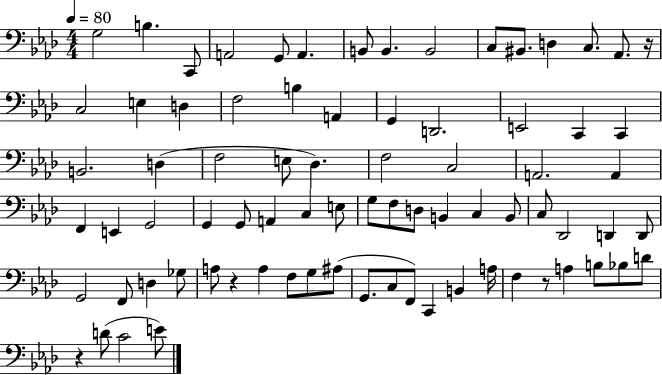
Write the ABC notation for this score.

X:1
T:
M:4/4
L:1/8
Q:1/4=80
K:Ab clef=bass
G,4 =B,3 C,, | =A,,4 G,, =A,,3 | =B,, =B,,3 =B,,4 | C, ^B,,3/2 =D,2 C,3/2 A,,3/2 z/2 |
C,4 =E,2 =D,2 | F,4 =B,2 =A,,2 | G,,2 =D,,6 | =E,,4 C,,2 C,,2 |
=B,,6 (=D,2 | F,4 =E, D,3) | F,4 C,4 | =A,,6 =A,,2 |
F,,2 =E,,2 G,,4 | G,,2 G,, =A,,2 C,2 =E, | G, F, =D, =B,,2 C,2 =B,, | C, D,,4 =D,,2 =D,, |
G,,4 F,, =D,2 _G, | =A, z2 =A,2 F, G, (^A, | G,,3/2 C, F,,) C,,2 =B,,2 =A,/2 | F,2 z =A,2 =B, _B, =D |
z2 (=D C4 =E) |]